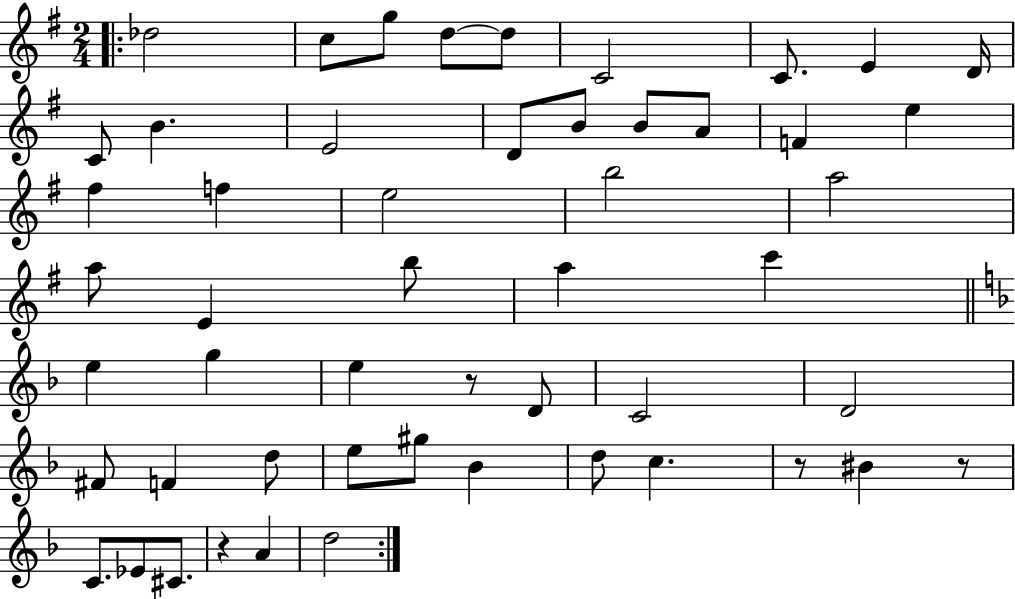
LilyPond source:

{
  \clef treble
  \numericTimeSignature
  \time 2/4
  \key g \major
  \repeat volta 2 { \bar ".|:" des''2 | c''8 g''8 d''8~ d''8 | c'2 | c'8. e'4 d'16 | \break c'8 b'4. | e'2 | d'8 b'8 b'8 a'8 | f'4 e''4 | \break fis''4 f''4 | e''2 | b''2 | a''2 | \break a''8 e'4 b''8 | a''4 c'''4 | \bar "||" \break \key f \major e''4 g''4 | e''4 r8 d'8 | c'2 | d'2 | \break fis'8 f'4 d''8 | e''8 gis''8 bes'4 | d''8 c''4. | r8 bis'4 r8 | \break c'8. ees'8 cis'8. | r4 a'4 | d''2 | }
}